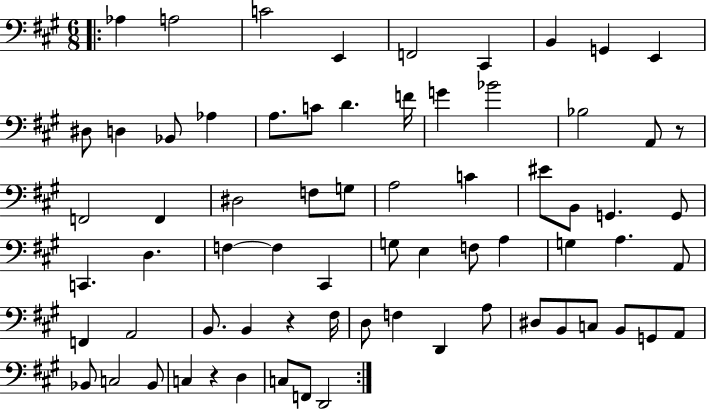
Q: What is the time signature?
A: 6/8